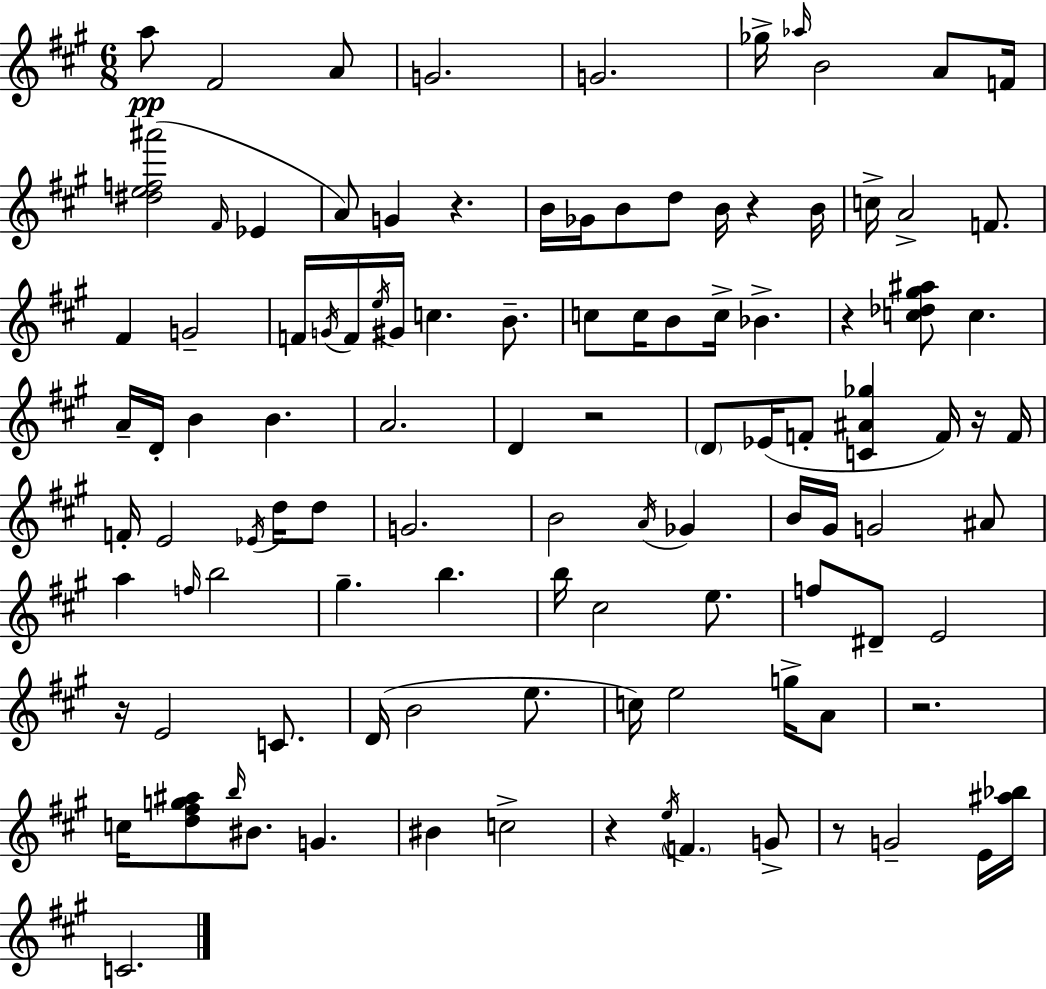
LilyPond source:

{
  \clef treble
  \numericTimeSignature
  \time 6/8
  \key a \major
  a''8\pp fis'2 a'8 | g'2. | g'2. | ges''16-> \grace { aes''16 } b'2 a'8 f'16 | \break <dis'' e'' f'' ais'''>2( \grace { fis'16 } ees'4 | a'8) g'4 r4. | b'16 ges'16 b'8 d''8 b'16 r4 b'16 | c''16-> a'2-> f'8. | \break fis'4 g'2-- | f'16 \acciaccatura { g'16 } f'16 \acciaccatura { e''16 } gis'16 c''4. b'8.-- | c''8 c''16 b'8 c''16-> bes'4.-> | r4 <c'' des'' gis'' ais''>8 c''4. | \break a'16-- d'16-. b'4 b'4. | a'2. | d'4 r2 | \parenthesize d'8 ees'16( f'8-. <c' ais' ges''>4 f'16) r16 f'16 | \break f'16-. e'2 \acciaccatura { ees'16 } d''16 d''8 | g'2. | b'2 \acciaccatura { a'16 } ges'4 | b'16 gis'16 g'2 ais'8 | \break a''4 \grace { f''16 } b''2 | gis''4.-- b''4. | b''16 cis''2 e''8. | f''8 dis'8-- e'2 | \break r16 e'2 c'8. | d'16( b'2 e''8. | c''16) e''2 g''16-> a'8 | r2. | \break c''16 <d'' fis'' g'' ais''>8 \grace { b''16 } bis'8. g'4. | bis'4 c''2-> | r4 \acciaccatura { e''16 } \parenthesize f'4. g'8-> | r8 g'2-- e'16 <ais'' bes''>16 | \break c'2. | \bar "|."
}